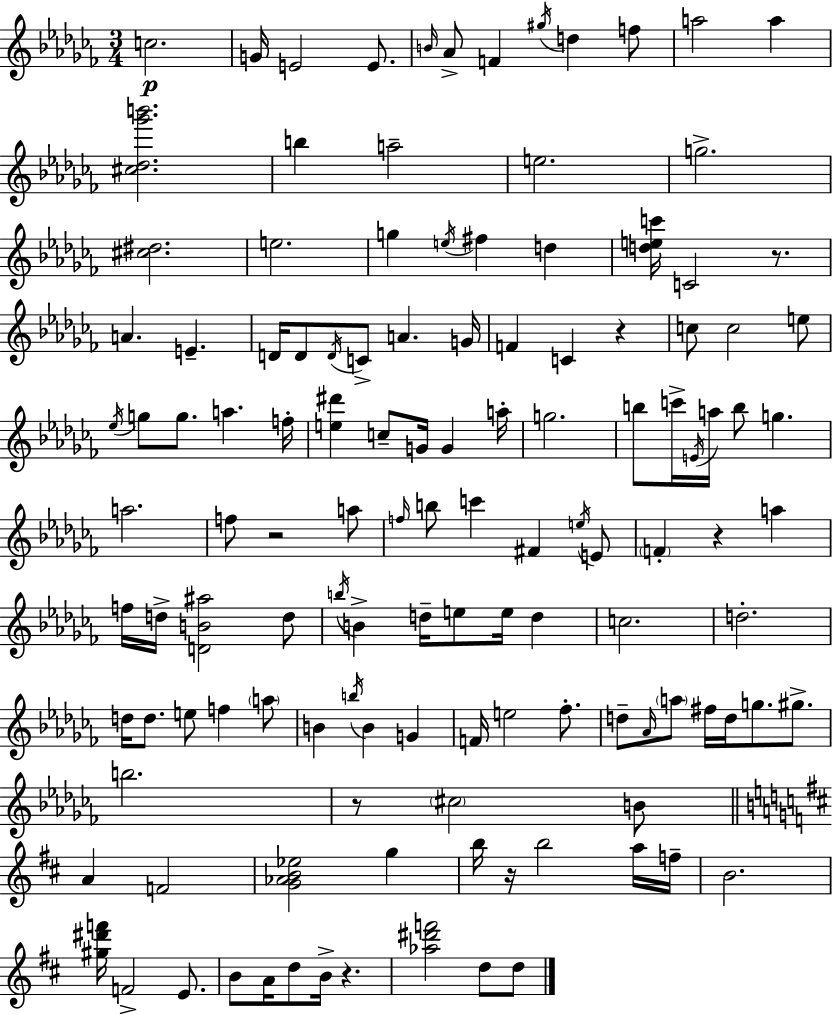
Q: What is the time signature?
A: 3/4